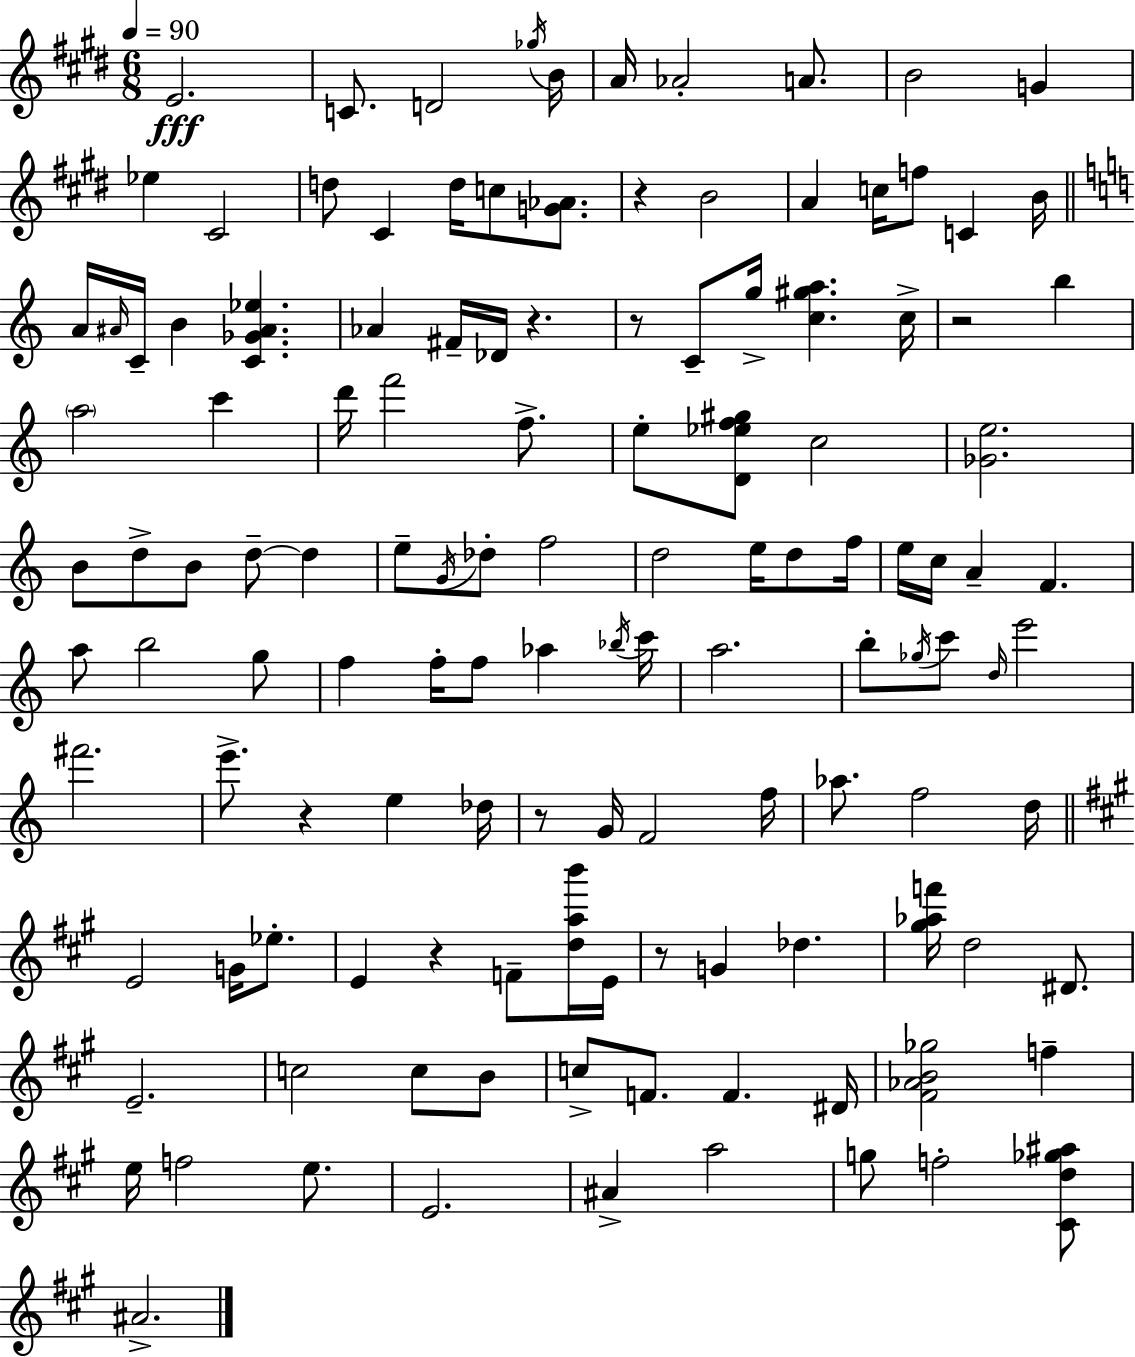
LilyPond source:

{
  \clef treble
  \numericTimeSignature
  \time 6/8
  \key e \major
  \tempo 4 = 90
  e'2.\fff | c'8. d'2 \acciaccatura { ges''16 } b'16 | a'16 aes'2-. a'8. | b'2 g'4 | \break ees''4 cis'2 | d''8 cis'4 d''16 c''8 <g' aes'>8. | r4 b'2 | a'4 c''16 f''8 c'4 b'16 | \break \bar "||" \break \key c \major a'16 \grace { ais'16 } c'16-- b'4 <c' ges' ais' ees''>4. | aes'4 fis'16-- des'16 r4. | r8 c'8-- g''16-> <c'' gis'' a''>4. c''16-> | r2 b''4 | \break \parenthesize a''2 c'''4 | d'''16 f'''2 f''8.-> | e''8-. <d' ees'' f'' gis''>8 c''2 | <ges' e''>2. | \break b'8 d''8-> b'8 d''8--~ d''4 | e''8-- \acciaccatura { g'16 } des''8-. f''2 | d''2 e''16 d''8 f''16 | e''16 c''16 a'4-- f'4. | \break a''8 b''2 g''8 | f''4 f''16-. f''8 aes''4 \acciaccatura { bes''16 } c'''16 | a''2. | b''8-. \acciaccatura { ges''16 } c'''8 \grace { d''16 } e'''2 | \break fis'''2. | e'''8.-> r4 e''4 des''16 | r8 g'16 f'2 f''16 | aes''8. f''2 d''16 | \break \bar "||" \break \key a \major e'2 g'16 ees''8.-. | e'4 r4 f'8-- <d'' a'' b'''>16 e'16 | r8 g'4 des''4. | <gis'' aes'' f'''>16 d''2 dis'8. | \break e'2.-- | c''2 c''8 b'8 | c''8-> f'8. f'4. dis'16 | <fis' aes' b' ges''>2 f''4-- | \break e''16 f''2 e''8. | e'2. | ais'4-> a''2 | g''8 f''2-. <cis' d'' ges'' ais''>8 | \break ais'2.-> | \bar "|."
}